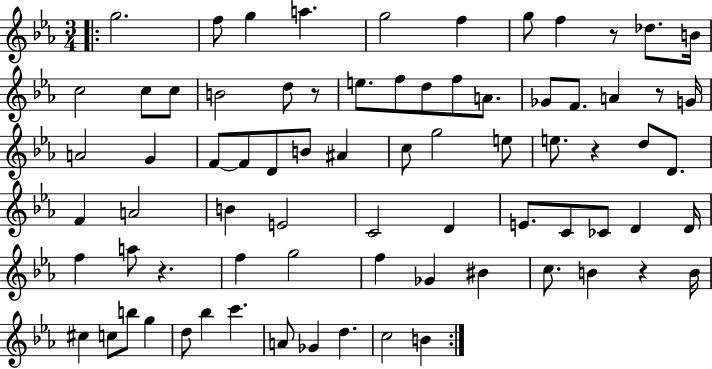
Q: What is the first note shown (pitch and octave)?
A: G5